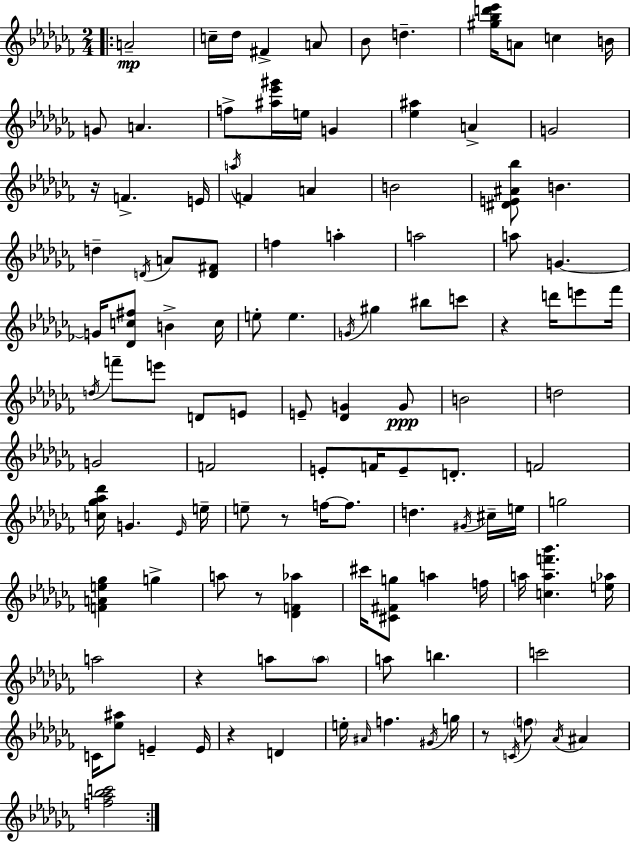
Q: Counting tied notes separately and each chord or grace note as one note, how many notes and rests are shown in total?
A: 118